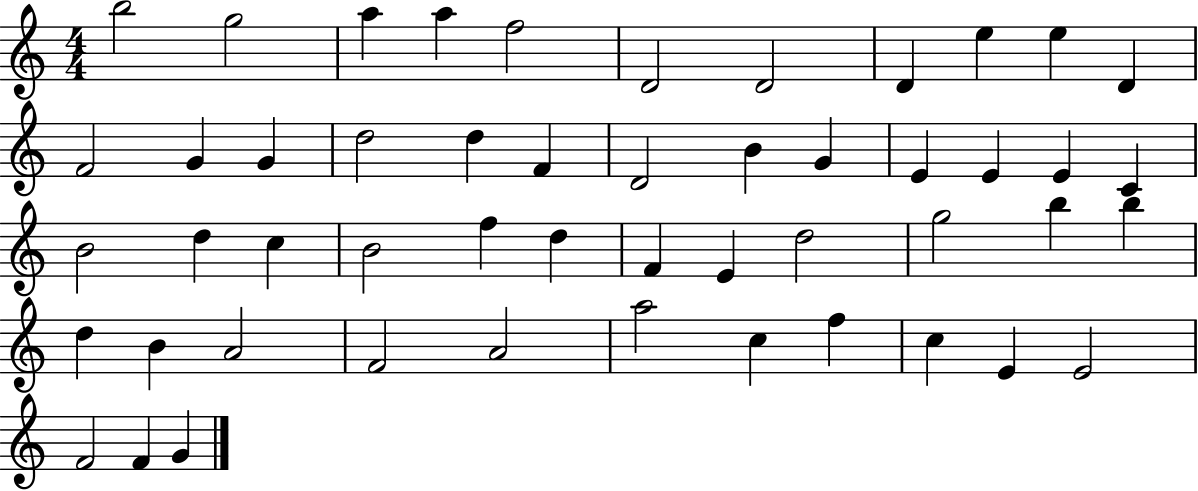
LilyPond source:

{
  \clef treble
  \numericTimeSignature
  \time 4/4
  \key c \major
  b''2 g''2 | a''4 a''4 f''2 | d'2 d'2 | d'4 e''4 e''4 d'4 | \break f'2 g'4 g'4 | d''2 d''4 f'4 | d'2 b'4 g'4 | e'4 e'4 e'4 c'4 | \break b'2 d''4 c''4 | b'2 f''4 d''4 | f'4 e'4 d''2 | g''2 b''4 b''4 | \break d''4 b'4 a'2 | f'2 a'2 | a''2 c''4 f''4 | c''4 e'4 e'2 | \break f'2 f'4 g'4 | \bar "|."
}